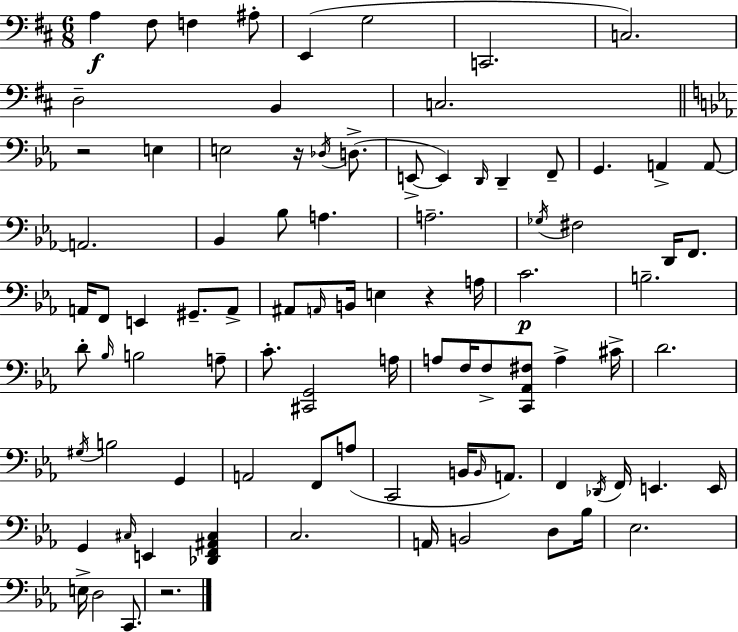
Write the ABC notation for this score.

X:1
T:
M:6/8
L:1/8
K:D clef=bass
!f!A,2 F, =F,2 .^A, | (E,,2 G,4 | =C,,6 | =C,6) |
!tenuto!D,4 B,,2 | =C,6 ||
K:Eb clef=bass
z4 =E,2 | =E,4 z/2 {/_D,/2} (!accent!=D,3/2 | !accent!=E,,- =E,,2) {D,,/2} !tenuto!D,,2 !tenuto!F,, | G,,3 !accent!=A,,2 =A,,- |
=A,,6 | B,,2 B, =A,3 | !tenuto!=A,6 | {/_G,/2} ^F,4 D,,/2 =F,,3/2 |
=A,,/2 F,, =E,,2 !tenuto!^G,,3/2 !accent!=A,, | ^A,, {=A,,/2} =B,,/2 =E,2 z2 =A,/2 | !p!C6 | !tenuto!=B,6 |
.D {B,/2} =B,4 !tenuto!=A, | .C3/2 [^C,,G,,]4 =A,/2 | =A, F,/2 !accent!F, [C,,_A,,^F,] !accent!=A,2 !accent!^C/2 | D6 |
{/^G,/2} =B,4 =G,,2 | =A,,4 F,, (=A, | C,,4 =B,,/2 {=B,,/2} =A,,3/2) | F,,2 {/_D,,/2} F,,/2 =E,,3 =E,,/2 |
G,,2 {^C,/2} =E,,2 [_D,,F,,^A,,^C,]2 | C,6 | =A,,/2 =B,,4 D, _B,/2 | E,6 |
!accent!=E,/2 D,4 C,,3/2 | z6 |]